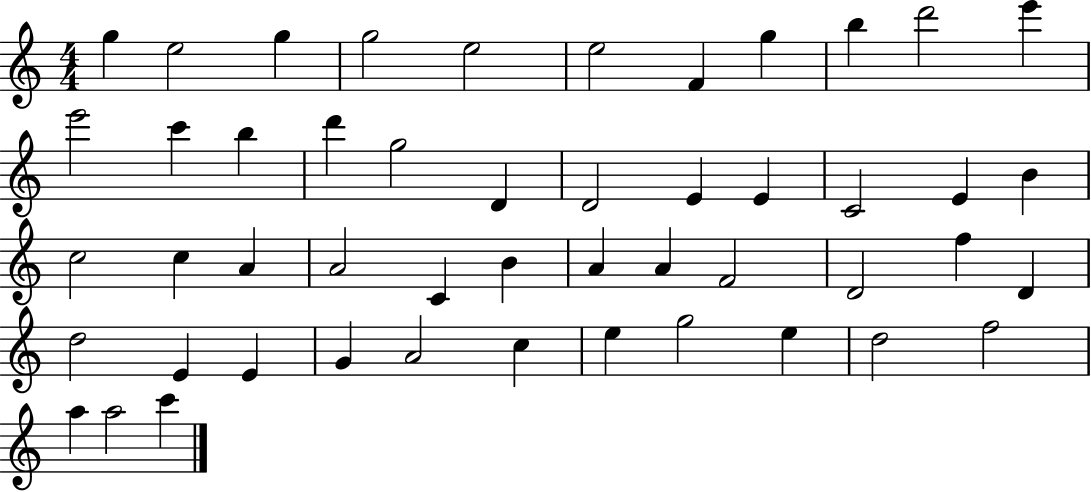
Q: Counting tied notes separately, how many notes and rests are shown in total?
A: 49